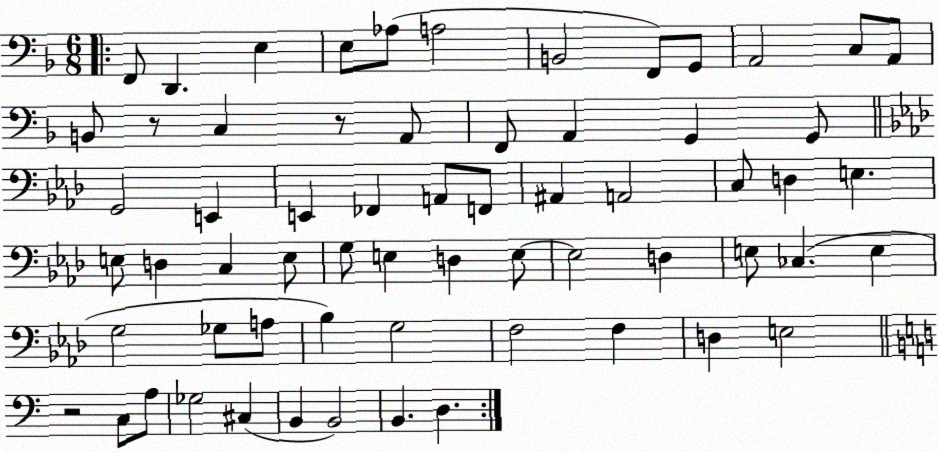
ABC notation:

X:1
T:
M:6/8
L:1/8
K:F clef=bass
|: F,, D,,3 E,2 | E, (_A, =A,4 | =B,,4 F,,) G,, | A,,4 C, A,, |
=B,, z C,2 z A,, | F,, A,,2 G,,2 G,, ||
K:Ab clef=bass
G,,4 =E,,2 | =E,,2 _F,,2 =A,, =F,, | ^A,,2 =A,,4 | C, =D,2 =E,3 |
=E, =D,2 C,2 =E, | G, =E,2 =D,2 =E,- | =E,4 =D,2 | =E, (_C,3 =E,2 |
G,4 _G, =A, | B,2) G,4 | F,4 F,2 | =D,2 =E,4 ||
K:Am clef=bass
z4 C, A, | _G,4 (^C,2 | B,,2 B,,4) | B,,3 D,3 :|